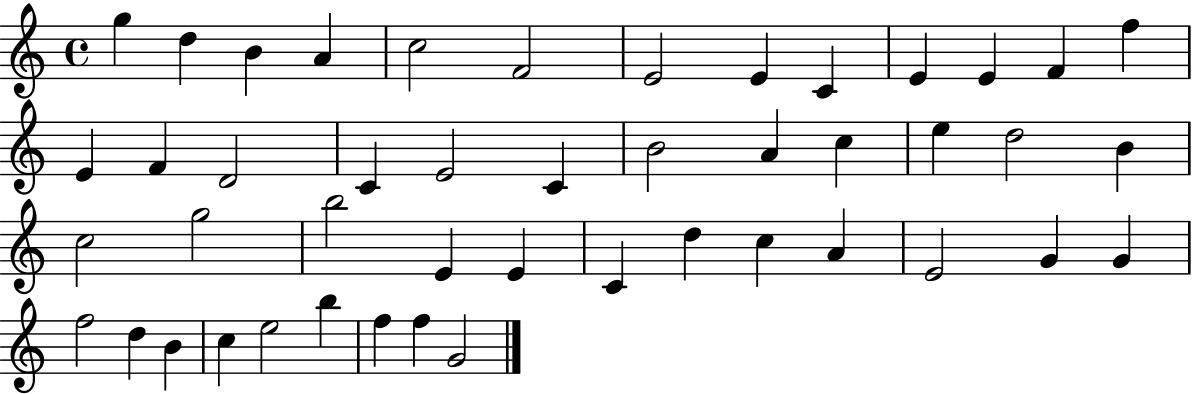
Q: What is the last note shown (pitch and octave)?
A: G4